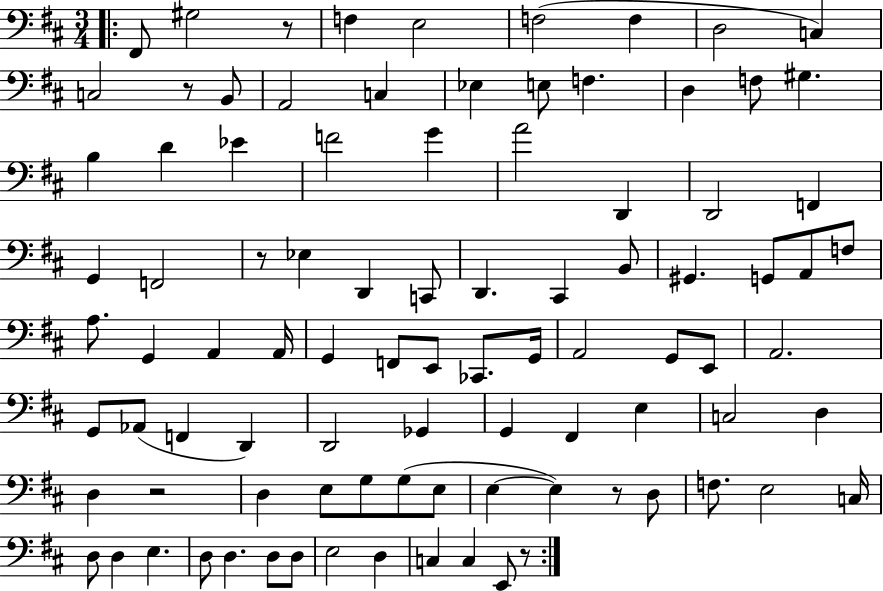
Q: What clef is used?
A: bass